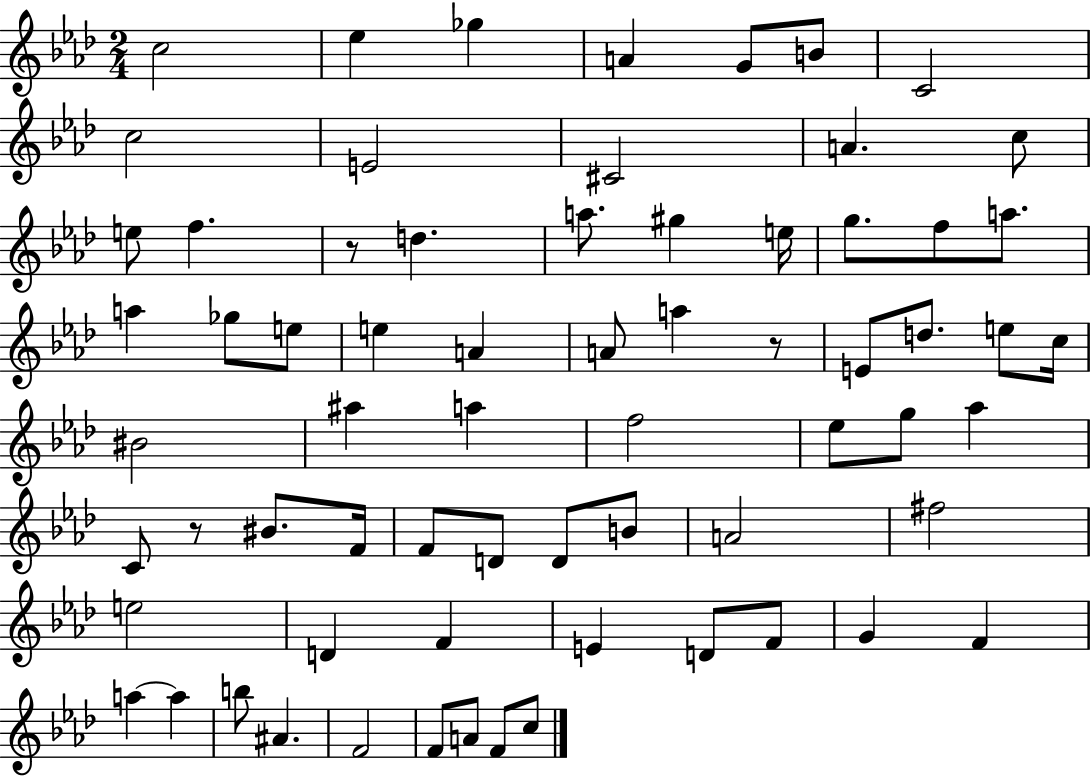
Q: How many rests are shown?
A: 3